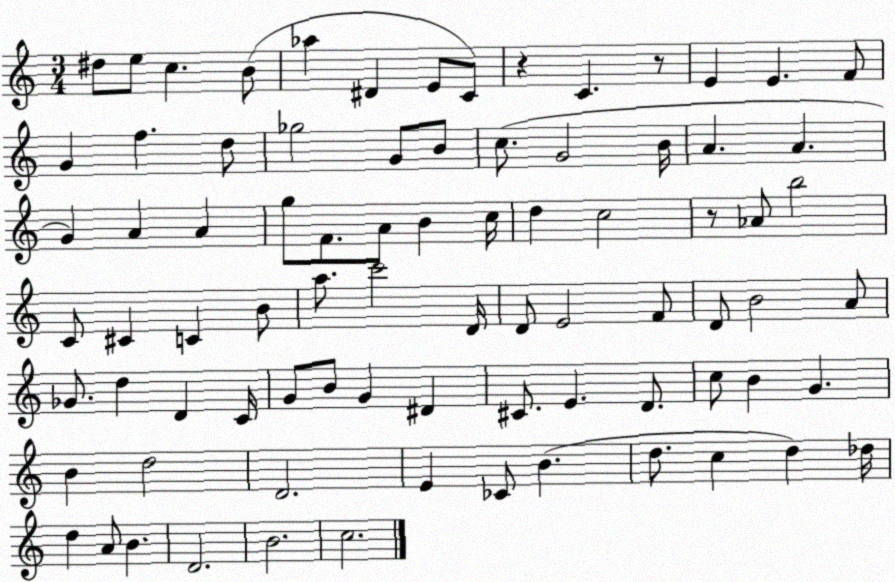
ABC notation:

X:1
T:
M:3/4
L:1/8
K:C
^d e c3 (B | _a2 ^D2 E C) | z2 C3 z | E2 E3 F |
G2 f3 d | _g4 =G B | (c3/2 G4 B/2 | A3 A3 |
G2) A2 A2 | g F3/2 A B2 c/2 | d2 c4 | z _A b4 |
C ^C2 =C2 B | a3/2 c'4 D/2 | D E4 F | D B4 A |
_G3/2 d2 D2 C/2 | G B G2 ^D2 | ^C3/2 E3 D3/2 | c B2 G3 |
B2 d4 | D6 | E2 _C (B3 | d3/2 c2 d2) _d/2 |
d2 A B3 | D6 | B6 | c6 |]